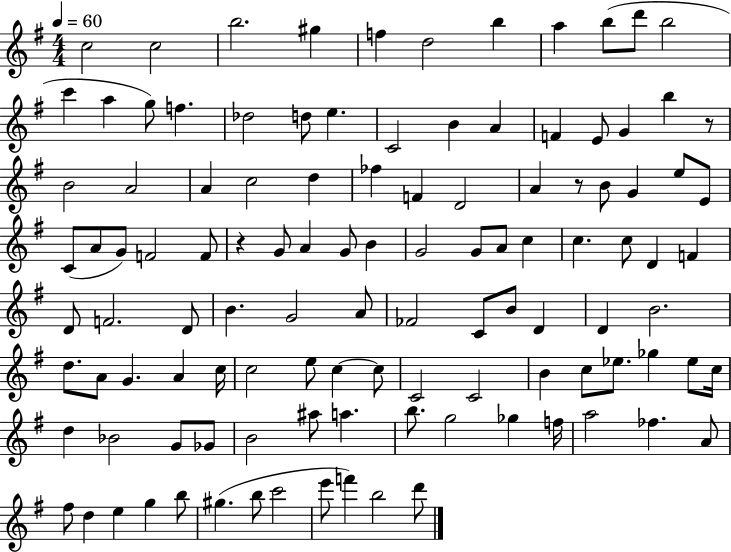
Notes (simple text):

C5/h C5/h B5/h. G#5/q F5/q D5/h B5/q A5/q B5/e D6/e B5/h C6/q A5/q G5/e F5/q. Db5/h D5/e E5/q. C4/h B4/q A4/q F4/q E4/e G4/q B5/q R/e B4/h A4/h A4/q C5/h D5/q Fb5/q F4/q D4/h A4/q R/e B4/e G4/q E5/e E4/e C4/e A4/e G4/e F4/h F4/e R/q G4/e A4/q G4/e B4/q G4/h G4/e A4/e C5/q C5/q. C5/e D4/q F4/q D4/e F4/h. D4/e B4/q. G4/h A4/e Fb4/h C4/e B4/e D4/q D4/q B4/h. D5/e. A4/e G4/q. A4/q C5/s C5/h E5/e C5/q C5/e C4/h C4/h B4/q C5/e Eb5/e. Gb5/q Eb5/e C5/s D5/q Bb4/h G4/e Gb4/e B4/h A#5/e A5/q. B5/e. G5/h Gb5/q F5/s A5/h Fb5/q. A4/e F#5/e D5/q E5/q G5/q B5/e G#5/q. B5/e C6/h E6/e F6/q B5/h D6/e